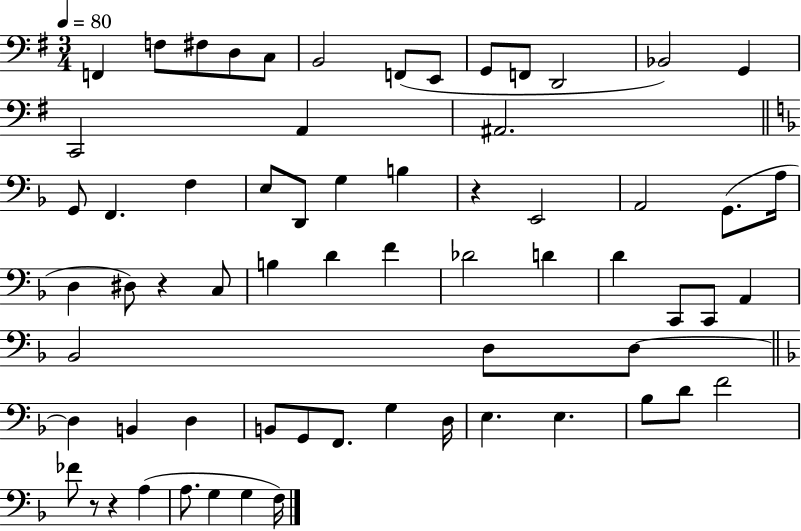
X:1
T:
M:3/4
L:1/8
Q:1/4=80
K:G clef=bass
=F,,2 =F, ^F, D, C, | B,,4 (=F,, E,, | G,, =F,, D,,4 | _B,,4) G,,2 |
C,,4 A,,2 | ^A,,6 ||
K:Dm clef=bass
G,, F,,3 F,2 | E, D,, G,2 =B,2 | z2 E,,4 | A,,4 (G,,3/2 A,/2 |
D,2 ^D,) z2 C, | =B,2 D2 F2 | _D4 =D2 | D2 C,, C,, A,,2 |
B,,4 D, D,- ||
K:F clef=bass
D,2 =B,,2 D,2 | =B,, G,, F,,3/2 G,2 D,/2 | E,3 E,3 | B, D F4 |
_F z z2 (A,2 | A,3/2 G,2 G,2 F,/2) |]